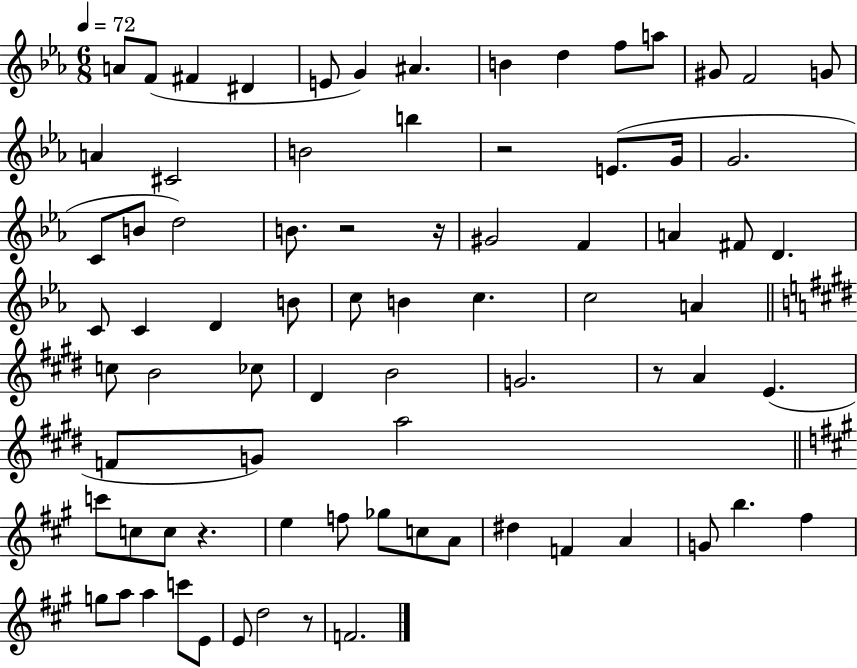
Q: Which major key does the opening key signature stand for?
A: Eb major